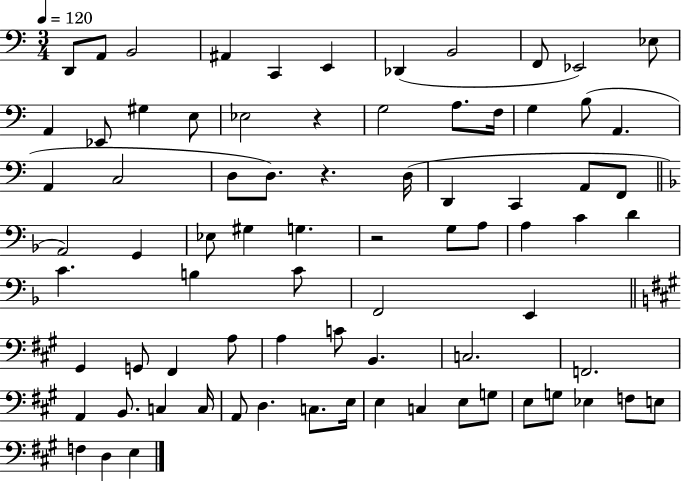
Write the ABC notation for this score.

X:1
T:
M:3/4
L:1/8
Q:1/4=120
K:C clef=bass
D,, A,, B,,4 | ^A,,2 C,,2 E,,2 | (_D,,2 B,,4 | F,, _E,,4) _E, |
A,,2 _E,, ^G,2 =E, | _E,4 z2 | G,4 A,3/2 F,/2 | G,2 (B, A,,3 |
A,,2 C,4 | D, D,3/2) z3 (D,/2 | D,,2 C,,2 A,, F,, ||
K:F clef=bass
A,,4) G,,2 | _E, ^G,2 =G,3 | z4 G, A, | A,2 C2 D2 |
C3 =B,2 C | F,,4 E,,2 ||
K:A clef=bass
G,,2 =G,, F,,2 A, | A,2 =C B,,3 | =C,6 | =F,,6 |
A,,2 B,,3/2 =C,2 =C,/2 | A,, D,3 =C,3/2 E,/2 | E,2 =C,2 E, =G, | E, =G, _E,2 =F, =E, |
=F,2 D,2 E,2 |]